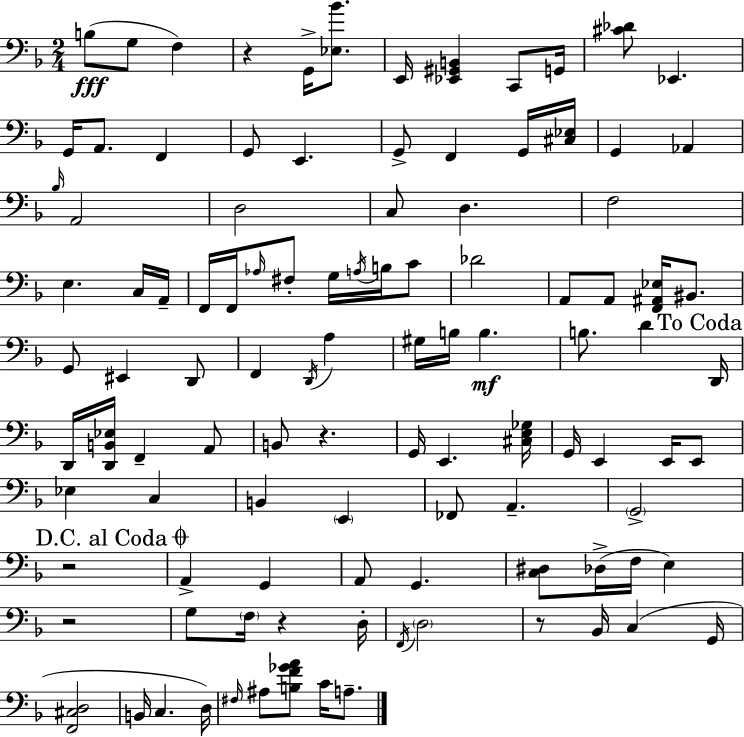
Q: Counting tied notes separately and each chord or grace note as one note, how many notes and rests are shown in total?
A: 106